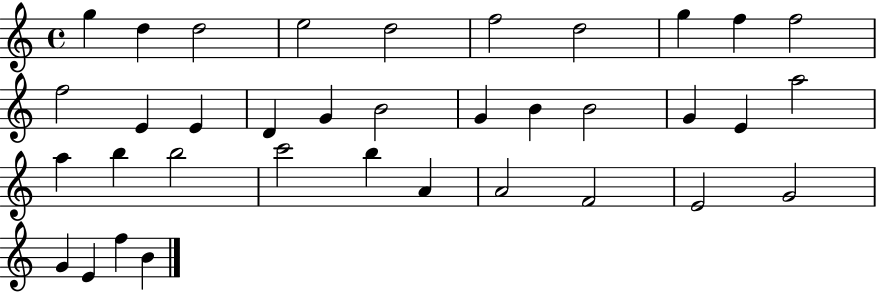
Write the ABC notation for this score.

X:1
T:
M:C
L:1/8
K:C
g2 d2 d4 | e4 d4 | f4 d4 | g2 f2 f4 |
f4 E2 E2 | D2 G2 B4 | G2 B2 B4 | G2 E2 a4 |
a2 b2 b4 | c'4 b2 A2 | A4 F4 | E4 G4 |
G2 E2 f2 B2 |]